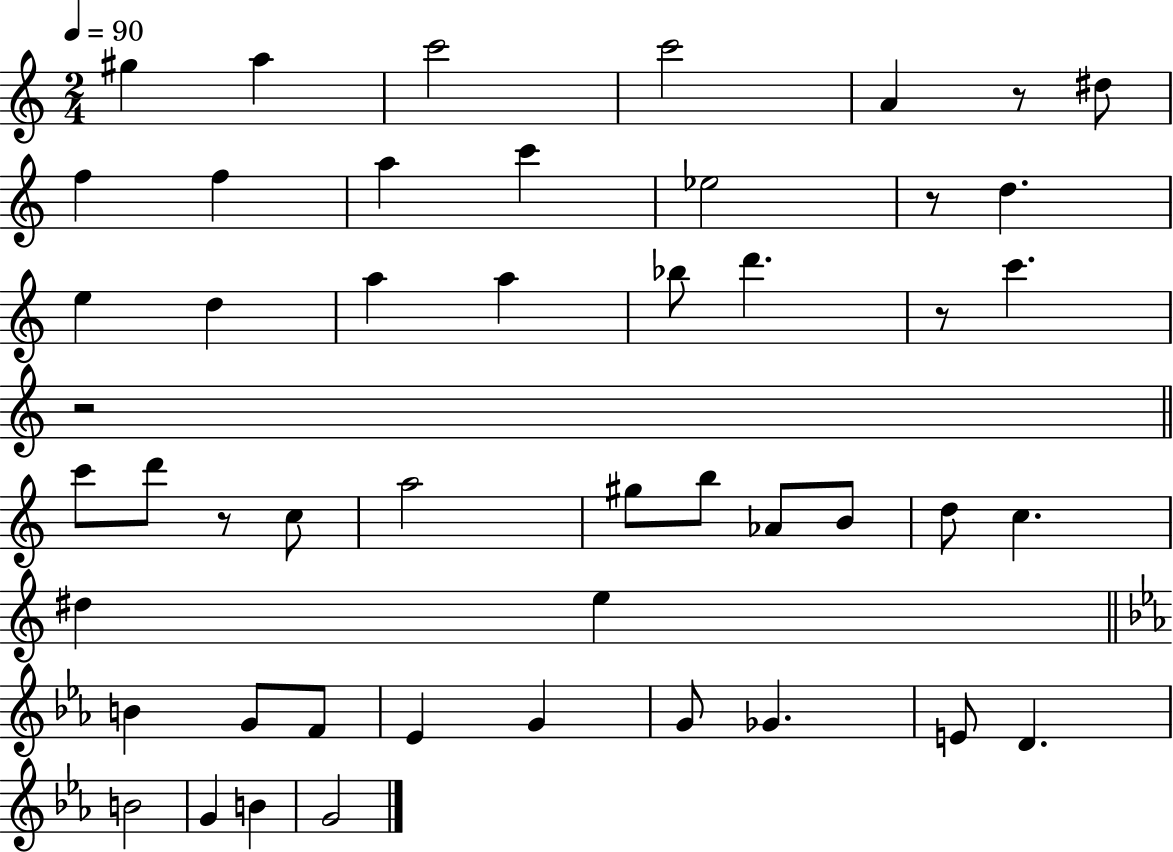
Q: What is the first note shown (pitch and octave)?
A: G#5